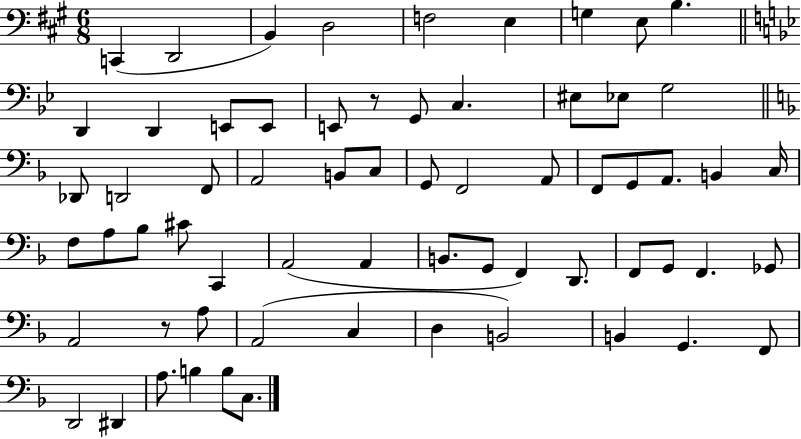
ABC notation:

X:1
T:
M:6/8
L:1/8
K:A clef=bass
(=C,,2 D,,4 | B,,2) D,4 | =F,4 E,2 | =G,2 E, B,3 ||
K:Bb clef=bass
D,,2 D,,2 =E,, =E,, | =E,, z G,, C,3 | ^E, _E, G,4 ||
K:F clef=bass
_D,, =D,,4 F,, | A,,4 =B,, C, | G,, F,,4 A,, | F,, G,, A,,3/2 =B,,2 C,/2 |
F, A, B, ^C =C,,2 | (A,,4 A,,2 | =B,,3/2 G,, F,,2) D,,3/2 | F,, G,, F,,3 _G,, |
A,,4 z A, | (A,,4 C,2 | D,2 =B,,4) | =B,,2 G,,3 F,, |
D,,4 ^D,,2 | A,3/2 =B,2 =B, C,3/2 |]